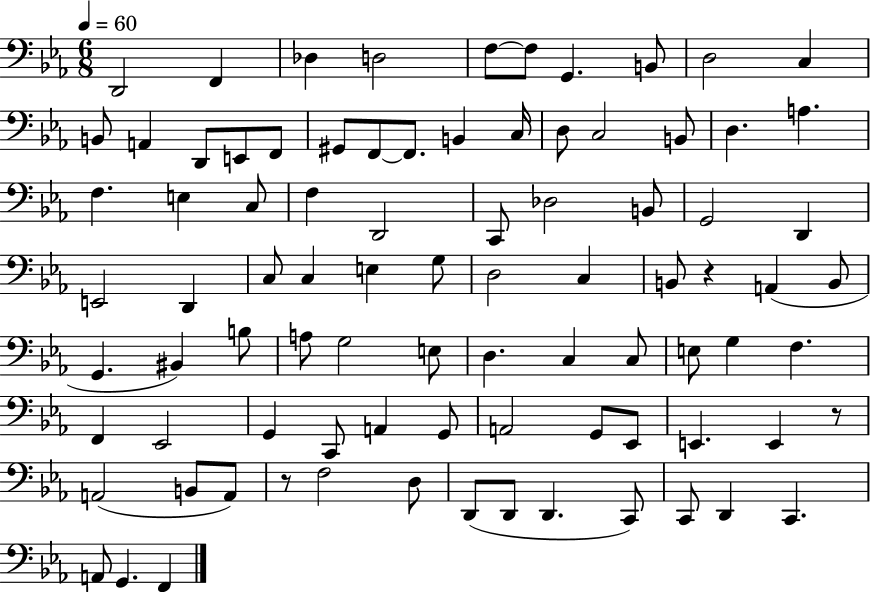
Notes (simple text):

D2/h F2/q Db3/q D3/h F3/e F3/e G2/q. B2/e D3/h C3/q B2/e A2/q D2/e E2/e F2/e G#2/e F2/e F2/e. B2/q C3/s D3/e C3/h B2/e D3/q. A3/q. F3/q. E3/q C3/e F3/q D2/h C2/e Db3/h B2/e G2/h D2/q E2/h D2/q C3/e C3/q E3/q G3/e D3/h C3/q B2/e R/q A2/q B2/e G2/q. B#2/q B3/e A3/e G3/h E3/e D3/q. C3/q C3/e E3/e G3/q F3/q. F2/q Eb2/h G2/q C2/e A2/q G2/e A2/h G2/e Eb2/e E2/q. E2/q R/e A2/h B2/e A2/e R/e F3/h D3/e D2/e D2/e D2/q. C2/e C2/e D2/q C2/q. A2/e G2/q. F2/q